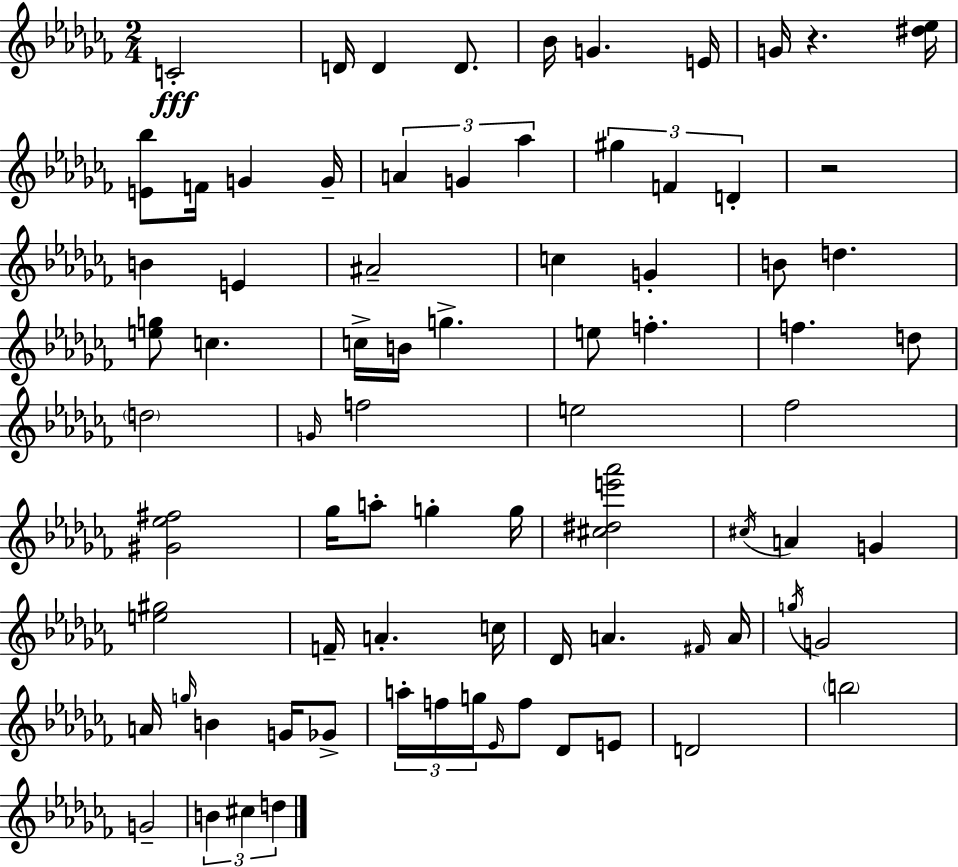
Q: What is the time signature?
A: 2/4